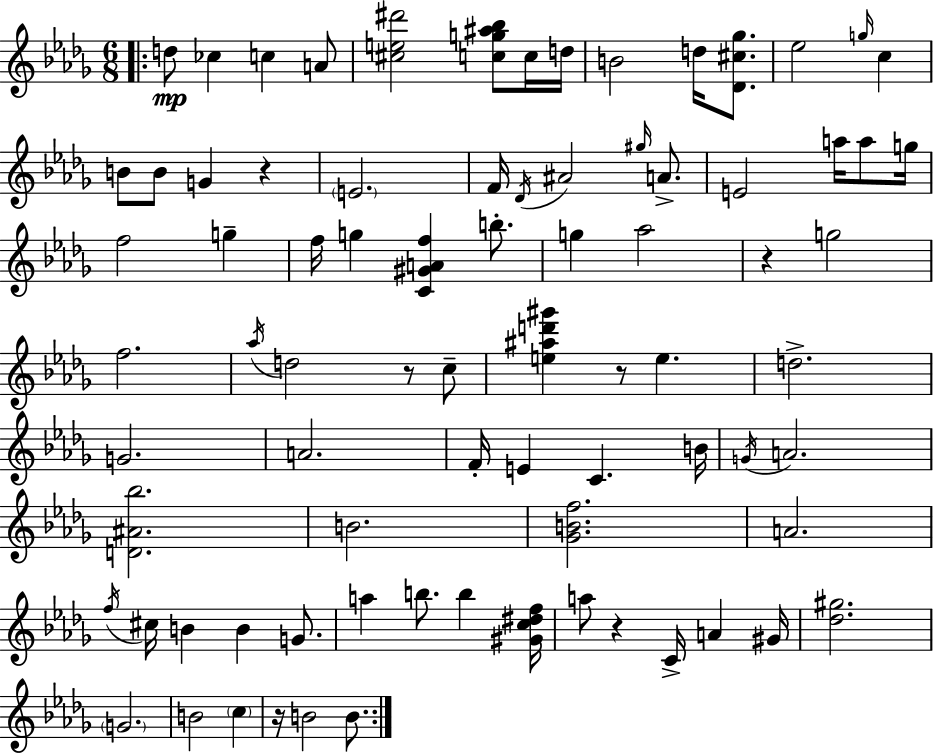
{
  \clef treble
  \numericTimeSignature
  \time 6/8
  \key bes \minor
  \repeat volta 2 { \bar ".|:" d''8\mp ces''4 c''4 a'8 | <cis'' e'' dis'''>2 <c'' g'' ais'' bes''>8 c''16 d''16 | b'2 d''16 <des' cis'' ges''>8. | ees''2 \grace { g''16 } c''4 | \break b'8 b'8 g'4 r4 | \parenthesize e'2. | f'16 \acciaccatura { des'16 } ais'2 \grace { gis''16 } a'8.-> | e'2 a''16 a''8 g''16 | \break f''2 g''4-- | f''16 g''4 <c' gis' a' f''>4 b''8.-. | g''4 aes''2 | r4 g''2 | \break f''2. | \acciaccatura { aes''16 } d''2 r8 c''8-- | <e'' ais'' d''' gis'''>4 r8 e''4. | d''2.-> | \break g'2. | a'2. | f'16-. e'4 c'4. b'16 | \acciaccatura { g'16 } a'2. | \break <d' ais' bes''>2. | b'2. | <ges' b' f''>2. | a'2. | \break \acciaccatura { f''16 } cis''16 b'4 b'4 g'8. | a''4 b''8. b''4 <gis' c'' dis'' f''>16 | a''8 r4 c'16-> a'4 gis'16 | <des'' gis''>2. | \break \parenthesize g'2. | b'2 \parenthesize c''4 | r16 b'2 b'8. | }
}